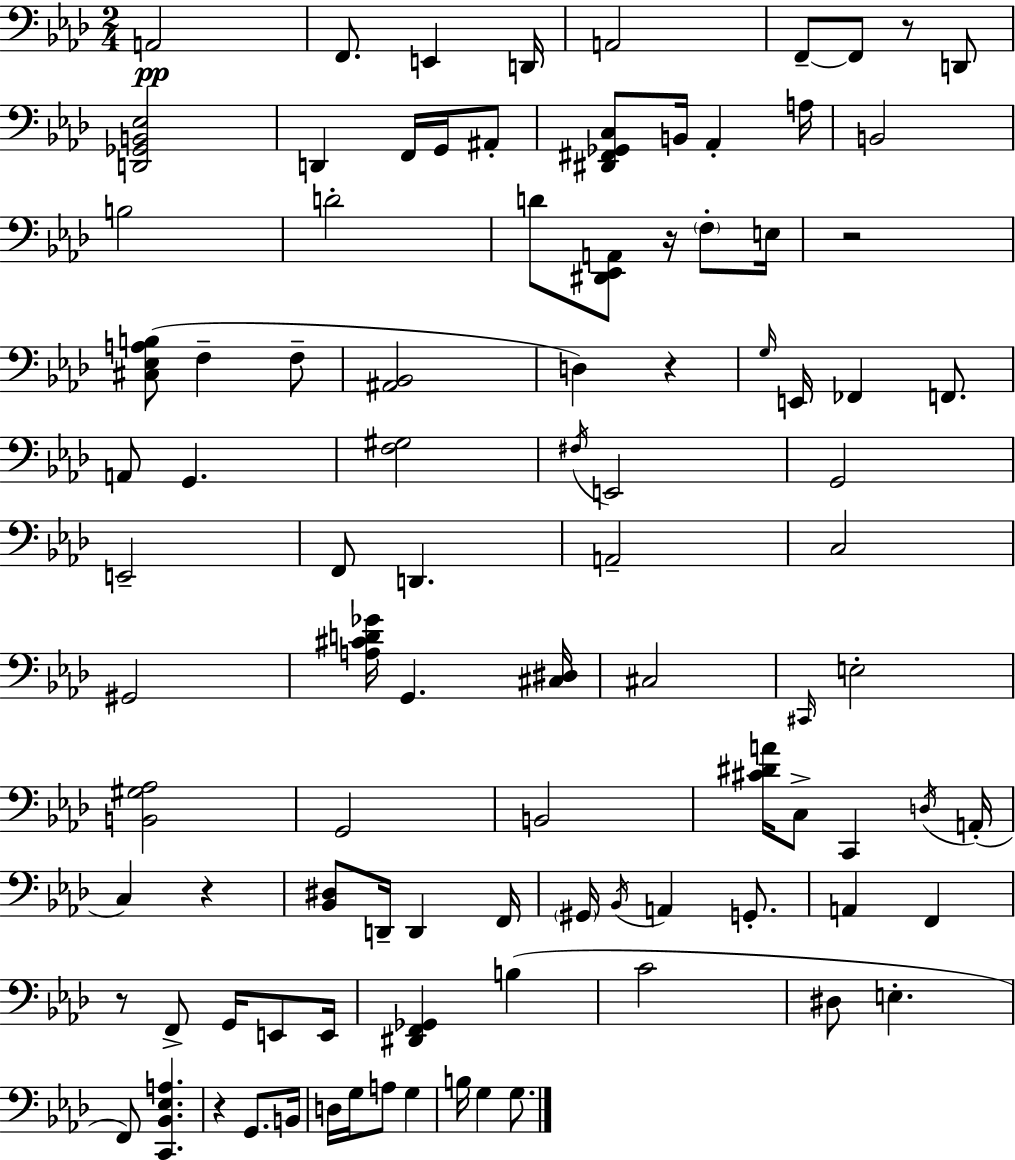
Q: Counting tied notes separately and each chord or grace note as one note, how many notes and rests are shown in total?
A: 97